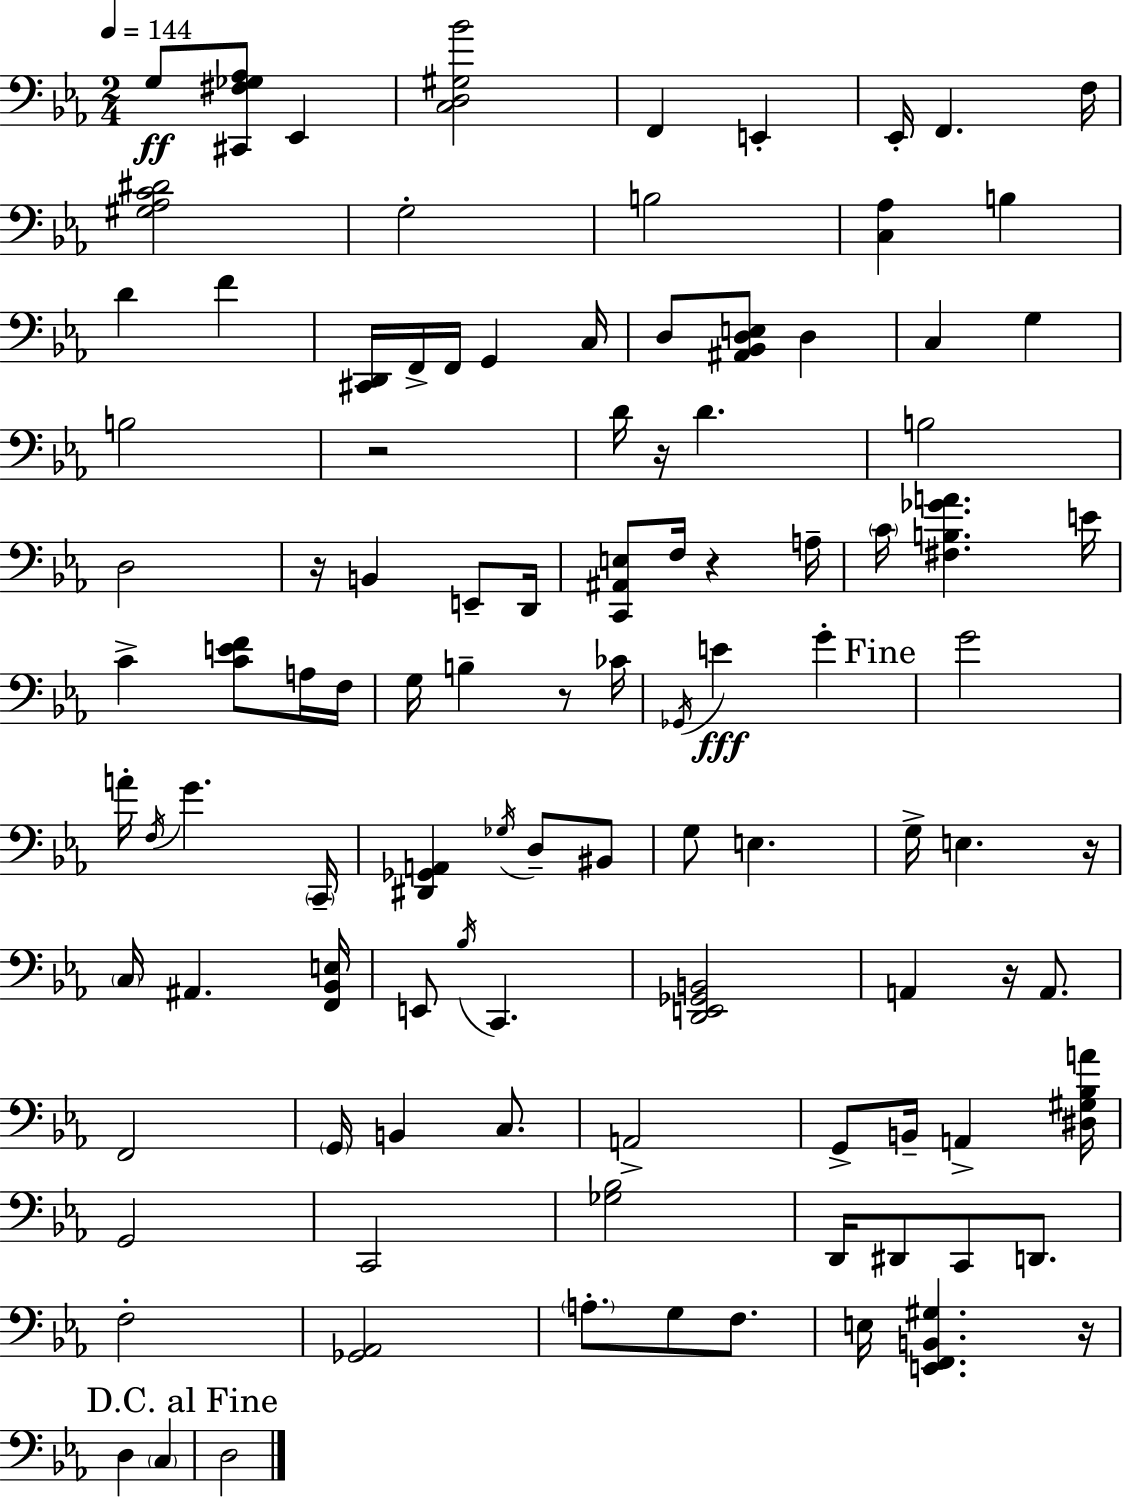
{
  \clef bass
  \numericTimeSignature
  \time 2/4
  \key c \minor
  \tempo 4 = 144
  g8\ff <cis, fis ges aes>8 ees,4 | <c d gis bes'>2 | f,4 e,4-. | ees,16-. f,4. f16 | \break <gis aes c' dis'>2 | g2-. | b2 | <c aes>4 b4 | \break d'4 f'4 | <cis, d,>16 f,16-> f,16 g,4 c16 | d8 <ais, bes, d e>8 d4 | c4 g4 | \break b2 | r2 | d'16 r16 d'4. | b2 | \break d2 | r16 b,4 e,8-- d,16 | <c, ais, e>8 f16 r4 a16-- | \parenthesize c'16 <fis b ges' a'>4. e'16 | \break c'4-> <c' e' f'>8 a16 f16 | g16 b4-- r8 ces'16 | \acciaccatura { ges,16 } e'4\fff g'4-. | \once \override Score.RehearsalMark.break-visibility = #begin-of-line-invisible \once \override Score.RehearsalMark.self-alignment-X = #RIGHT \mark "Fine" g'2 | \break a'16-. \acciaccatura { f16 } g'4. \parenthesize c,16-- | <dis, ges, a,>4 \acciaccatura { ges16 } d8-- bis,8 | g8 e4. | g16-> e4. r16 | \break \parenthesize c16 ais,4. <f, bes, e>16 | e,8 \acciaccatura { bes16 } c,4. | <d, e, ges, b,>2 | a,4 r16 a,8. | \break f,2 | \parenthesize g,16 b,4 c8. | a,2-> | g,8-> b,16-- a,4-> <dis gis bes a'>16 | \break g,2 | c,2 | <ges bes>2 | d,16 dis,8 c,8 d,8. | \break f2-. | <ges, aes,>2 | \parenthesize a8.-. g8 f8. | e16 <e, f, b, gis>4. r16 | \break d4 \parenthesize c4 | d2 | \once \override Score.RehearsalMark.break-visibility = #begin-of-line-invisible \once \override Score.RehearsalMark.self-alignment-X = #RIGHT \mark "D.C. al Fine" \bar "|."
}